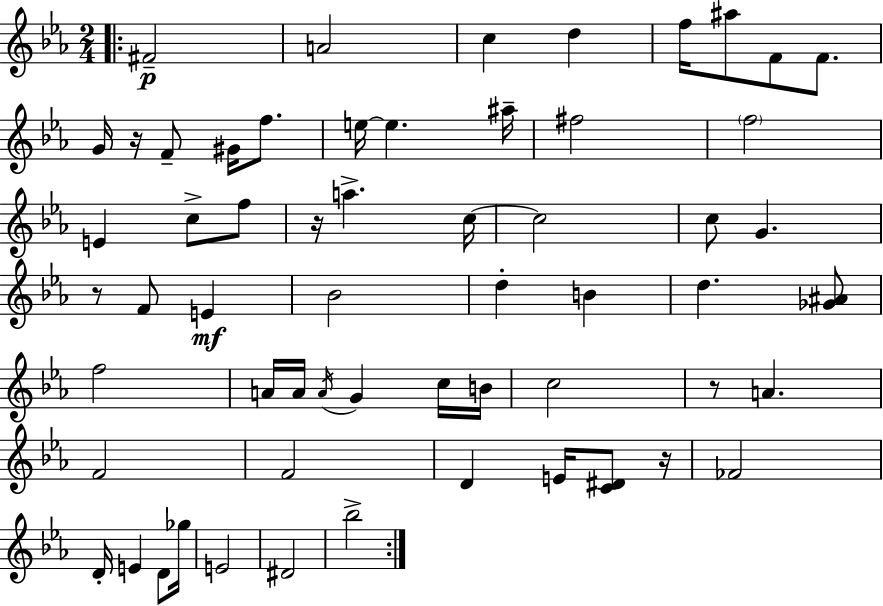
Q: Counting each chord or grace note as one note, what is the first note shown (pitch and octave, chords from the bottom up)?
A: F#4